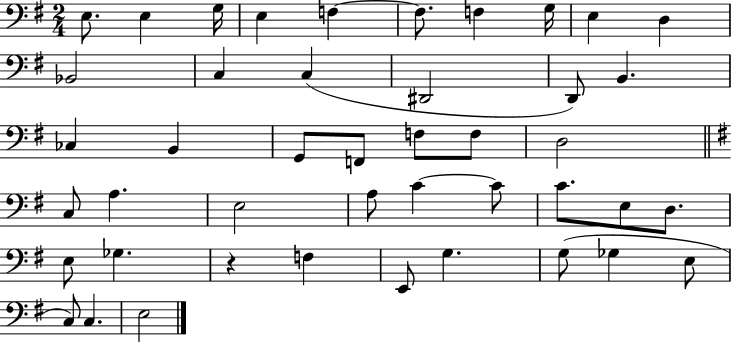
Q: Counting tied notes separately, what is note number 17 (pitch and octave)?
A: Cb3